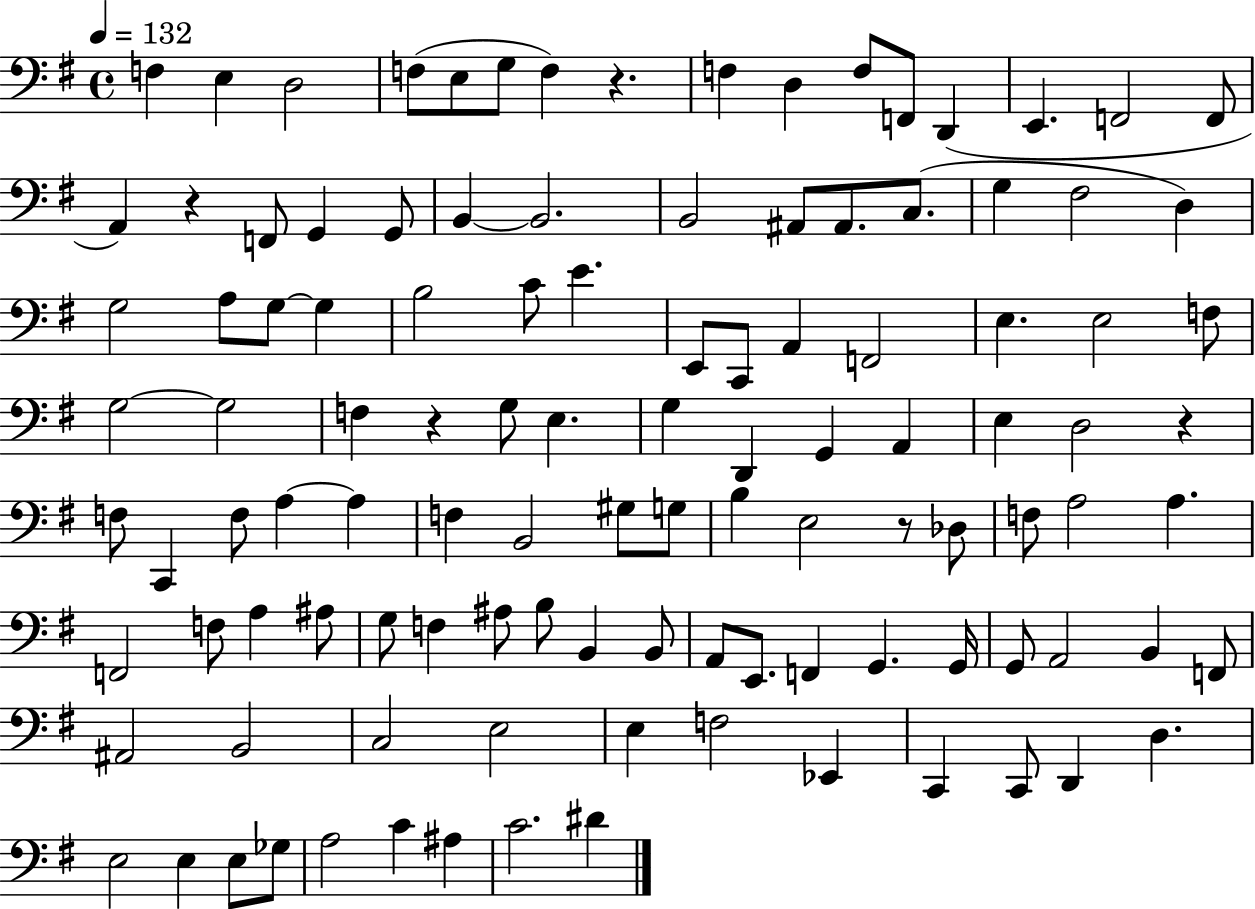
F3/q E3/q D3/h F3/e E3/e G3/e F3/q R/q. F3/q D3/q F3/e F2/e D2/q E2/q. F2/h F2/e A2/q R/q F2/e G2/q G2/e B2/q B2/h. B2/h A#2/e A#2/e. C3/e. G3/q F#3/h D3/q G3/h A3/e G3/e G3/q B3/h C4/e E4/q. E2/e C2/e A2/q F2/h E3/q. E3/h F3/e G3/h G3/h F3/q R/q G3/e E3/q. G3/q D2/q G2/q A2/q E3/q D3/h R/q F3/e C2/q F3/e A3/q A3/q F3/q B2/h G#3/e G3/e B3/q E3/h R/e Db3/e F3/e A3/h A3/q. F2/h F3/e A3/q A#3/e G3/e F3/q A#3/e B3/e B2/q B2/e A2/e E2/e. F2/q G2/q. G2/s G2/e A2/h B2/q F2/e A#2/h B2/h C3/h E3/h E3/q F3/h Eb2/q C2/q C2/e D2/q D3/q. E3/h E3/q E3/e Gb3/e A3/h C4/q A#3/q C4/h. D#4/q